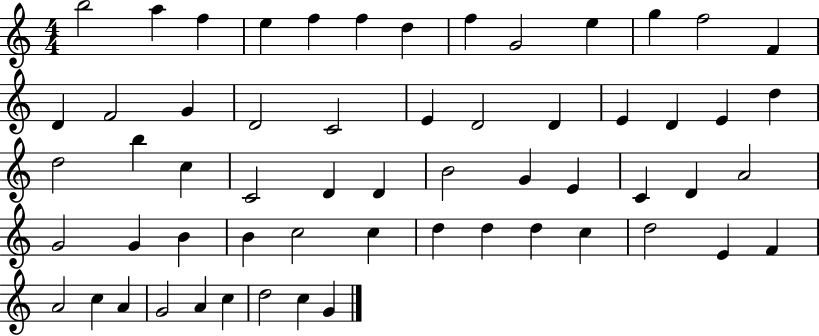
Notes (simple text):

B5/h A5/q F5/q E5/q F5/q F5/q D5/q F5/q G4/h E5/q G5/q F5/h F4/q D4/q F4/h G4/q D4/h C4/h E4/q D4/h D4/q E4/q D4/q E4/q D5/q D5/h B5/q C5/q C4/h D4/q D4/q B4/h G4/q E4/q C4/q D4/q A4/h G4/h G4/q B4/q B4/q C5/h C5/q D5/q D5/q D5/q C5/q D5/h E4/q F4/q A4/h C5/q A4/q G4/h A4/q C5/q D5/h C5/q G4/q